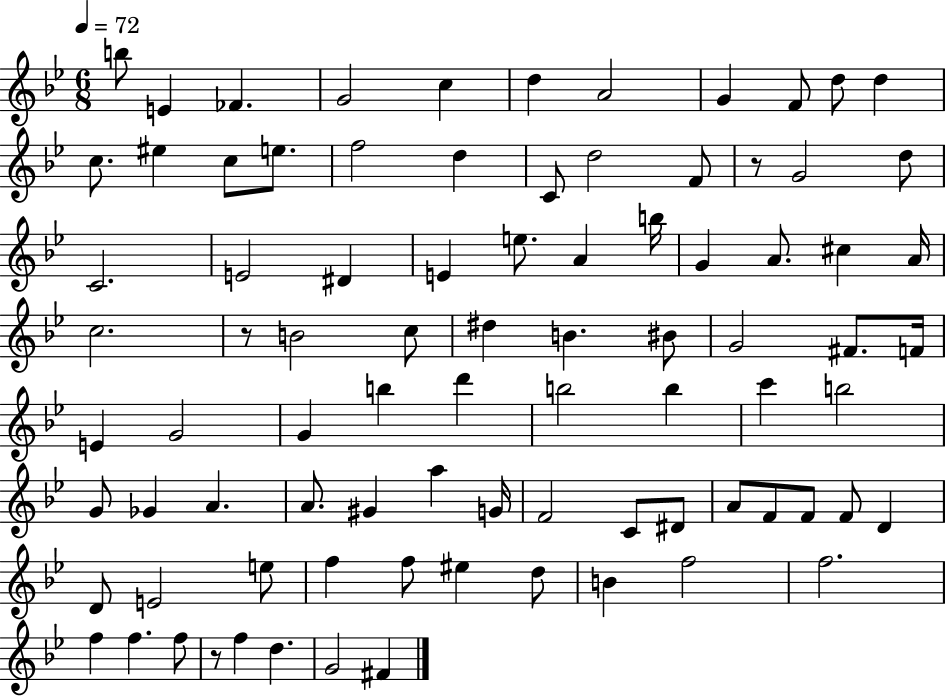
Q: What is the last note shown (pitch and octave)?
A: F#4